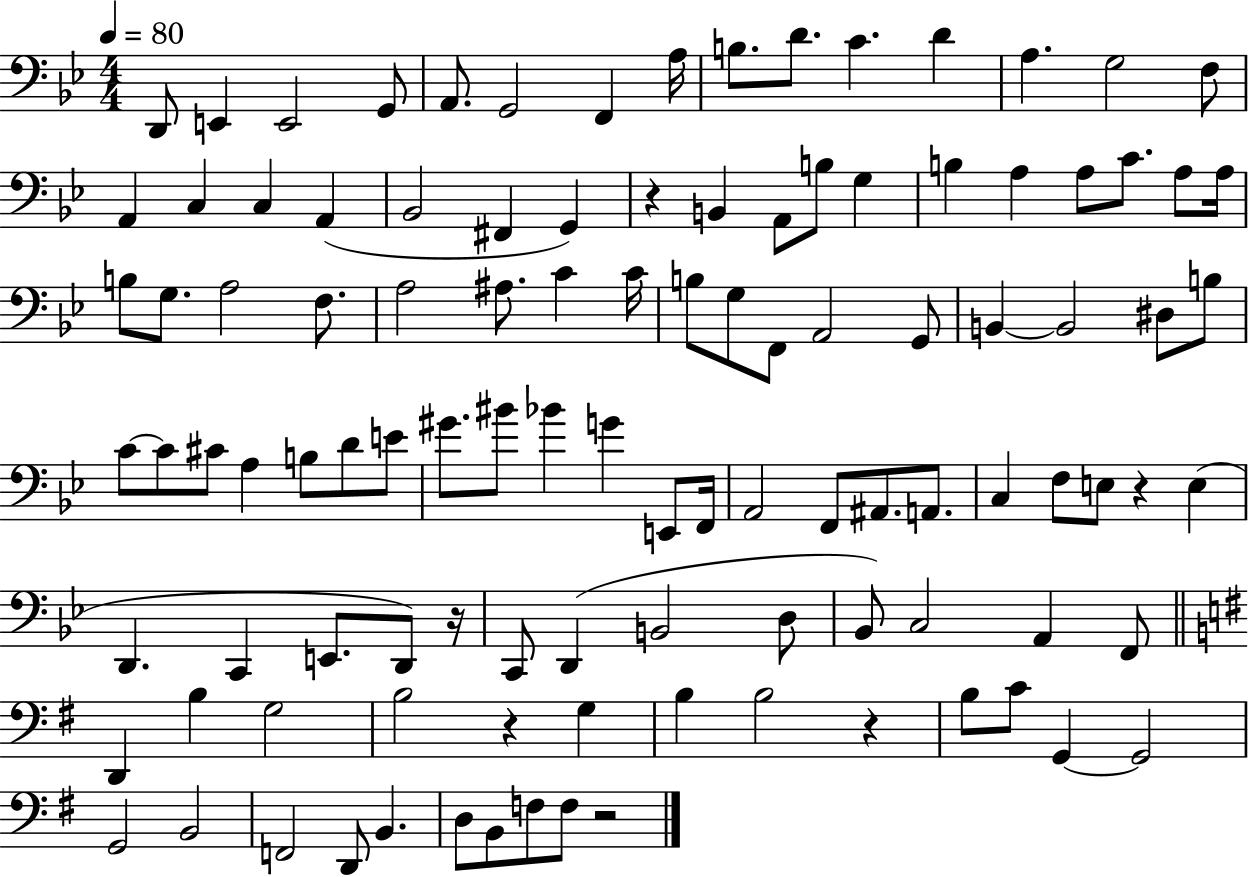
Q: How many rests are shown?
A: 6